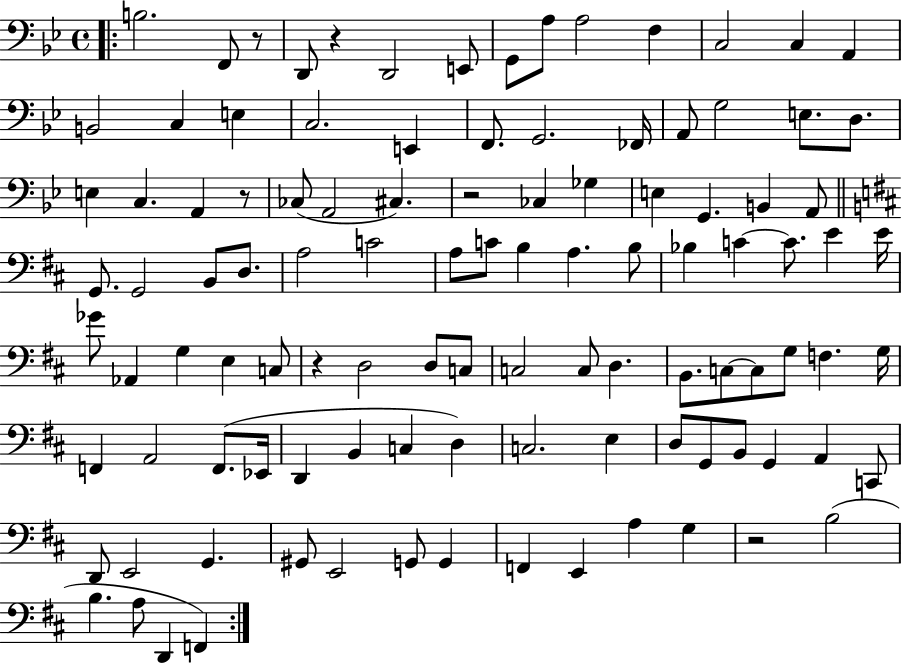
B3/h. F2/e R/e D2/e R/q D2/h E2/e G2/e A3/e A3/h F3/q C3/h C3/q A2/q B2/h C3/q E3/q C3/h. E2/q F2/e. G2/h. Fb2/s A2/e G3/h E3/e. D3/e. E3/q C3/q. A2/q R/e Cb3/e A2/h C#3/q. R/h Cb3/q Gb3/q E3/q G2/q. B2/q A2/e G2/e. G2/h B2/e D3/e. A3/h C4/h A3/e C4/e B3/q A3/q. B3/e Bb3/q C4/q C4/e. E4/q E4/s Gb4/e Ab2/q G3/q E3/q C3/e R/q D3/h D3/e C3/e C3/h C3/e D3/q. B2/e. C3/e C3/e G3/e F3/q. G3/s F2/q A2/h F2/e. Eb2/s D2/q B2/q C3/q D3/q C3/h. E3/q D3/e G2/e B2/e G2/q A2/q C2/e D2/e E2/h G2/q. G#2/e E2/h G2/e G2/q F2/q E2/q A3/q G3/q R/h B3/h B3/q. A3/e D2/q F2/q